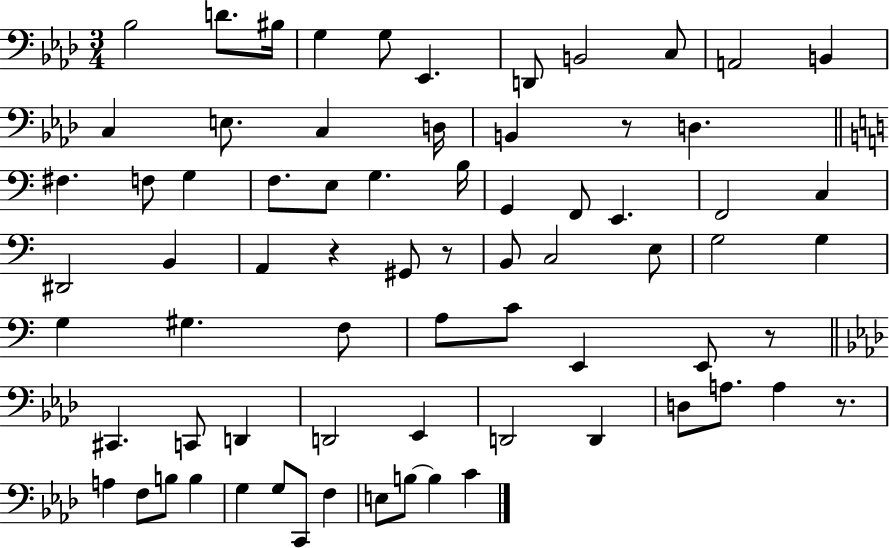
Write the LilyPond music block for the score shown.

{
  \clef bass
  \numericTimeSignature
  \time 3/4
  \key aes \major
  bes2 d'8. bis16 | g4 g8 ees,4. | d,8 b,2 c8 | a,2 b,4 | \break c4 e8. c4 d16 | b,4 r8 d4. | \bar "||" \break \key a \minor fis4. f8 g4 | f8. e8 g4. b16 | g,4 f,8 e,4. | f,2 c4 | \break dis,2 b,4 | a,4 r4 gis,8 r8 | b,8 c2 e8 | g2 g4 | \break g4 gis4. f8 | a8 c'8 e,4 e,8 r8 | \bar "||" \break \key aes \major cis,4. c,8 d,4 | d,2 ees,4 | d,2 d,4 | d8 a8. a4 r8. | \break a4 f8 b8 b4 | g4 g8 c,8 f4 | e8 b8~ b4 c'4 | \bar "|."
}